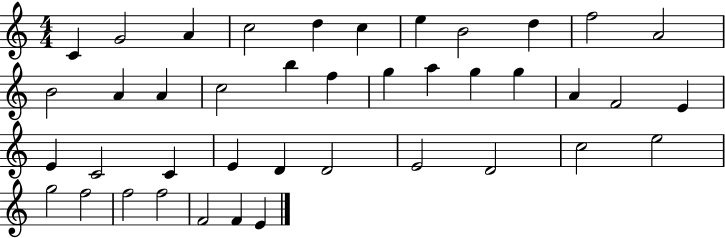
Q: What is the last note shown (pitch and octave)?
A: E4